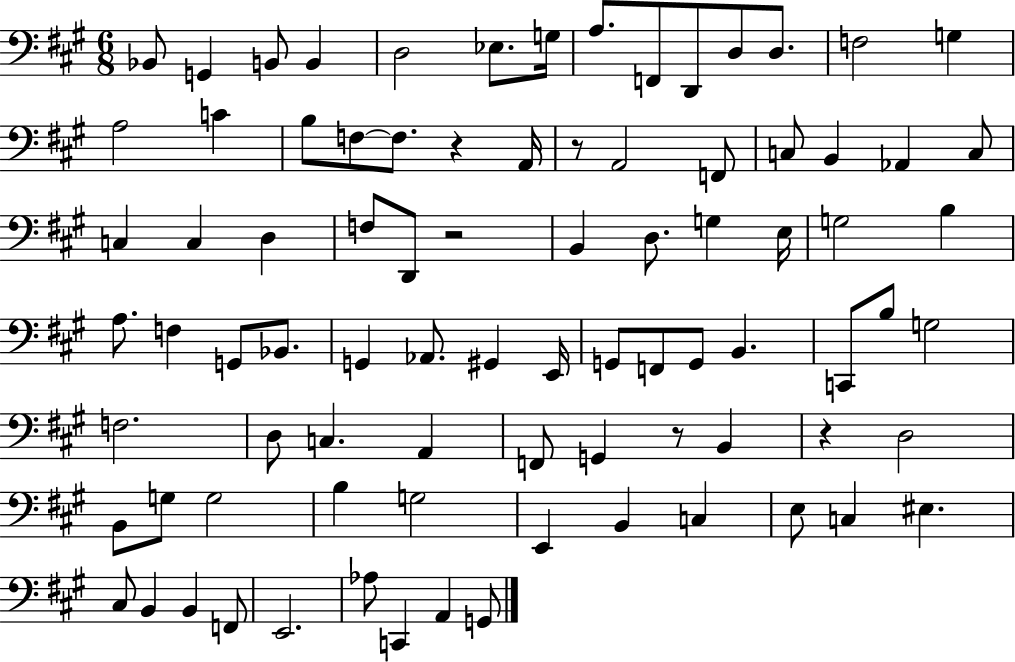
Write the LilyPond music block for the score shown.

{
  \clef bass
  \numericTimeSignature
  \time 6/8
  \key a \major
  bes,8 g,4 b,8 b,4 | d2 ees8. g16 | a8. f,8 d,8 d8 d8. | f2 g4 | \break a2 c'4 | b8 f8~ f8. r4 a,16 | r8 a,2 f,8 | c8 b,4 aes,4 c8 | \break c4 c4 d4 | f8 d,8 r2 | b,4 d8. g4 e16 | g2 b4 | \break a8. f4 g,8 bes,8. | g,4 aes,8. gis,4 e,16 | g,8 f,8 g,8 b,4. | c,8 b8 g2 | \break f2. | d8 c4. a,4 | f,8 g,4 r8 b,4 | r4 d2 | \break b,8 g8 g2 | b4 g2 | e,4 b,4 c4 | e8 c4 eis4. | \break cis8 b,4 b,4 f,8 | e,2. | aes8 c,4 a,4 g,8 | \bar "|."
}